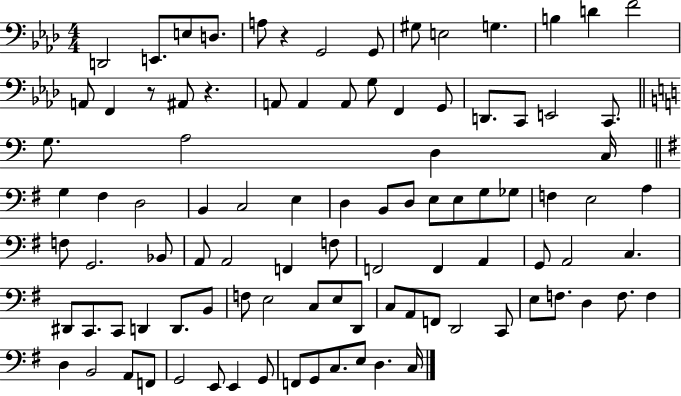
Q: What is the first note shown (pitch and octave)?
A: D2